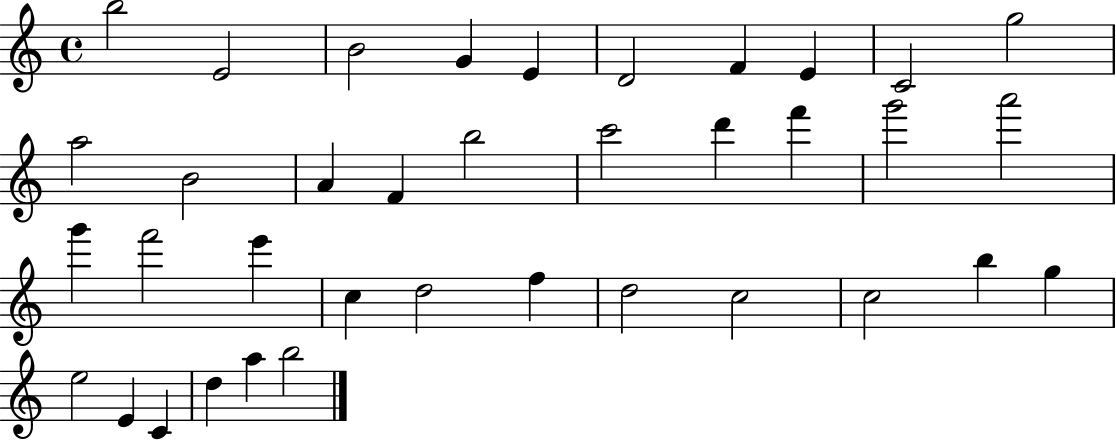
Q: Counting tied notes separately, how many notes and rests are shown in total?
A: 37